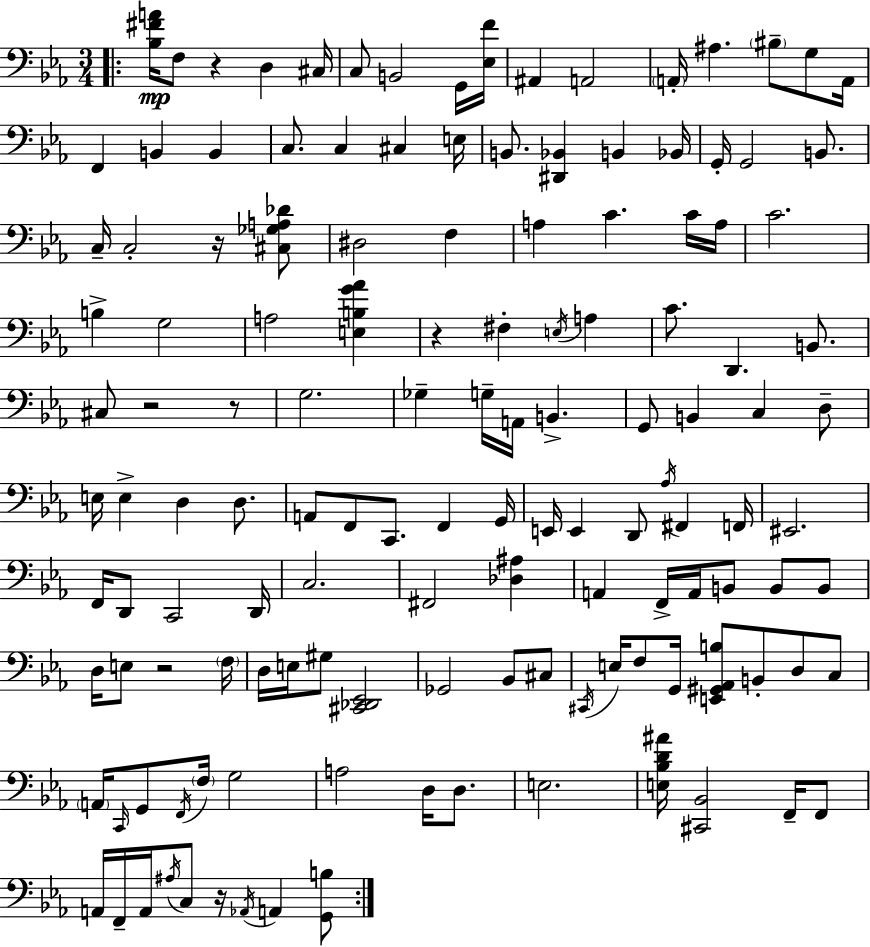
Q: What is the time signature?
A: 3/4